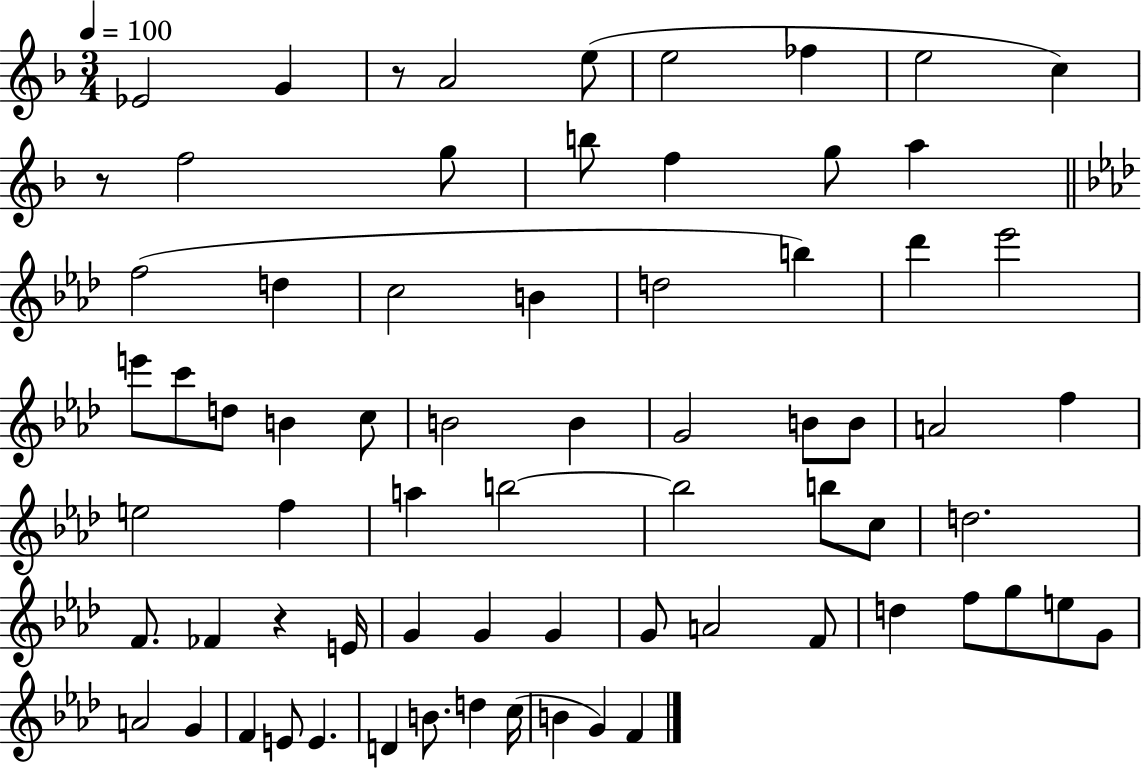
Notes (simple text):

Eb4/h G4/q R/e A4/h E5/e E5/h Fb5/q E5/h C5/q R/e F5/h G5/e B5/e F5/q G5/e A5/q F5/h D5/q C5/h B4/q D5/h B5/q Db6/q Eb6/h E6/e C6/e D5/e B4/q C5/e B4/h B4/q G4/h B4/e B4/e A4/h F5/q E5/h F5/q A5/q B5/h B5/h B5/e C5/e D5/h. F4/e. Fb4/q R/q E4/s G4/q G4/q G4/q G4/e A4/h F4/e D5/q F5/e G5/e E5/e G4/e A4/h G4/q F4/q E4/e E4/q. D4/q B4/e. D5/q C5/s B4/q G4/q F4/q